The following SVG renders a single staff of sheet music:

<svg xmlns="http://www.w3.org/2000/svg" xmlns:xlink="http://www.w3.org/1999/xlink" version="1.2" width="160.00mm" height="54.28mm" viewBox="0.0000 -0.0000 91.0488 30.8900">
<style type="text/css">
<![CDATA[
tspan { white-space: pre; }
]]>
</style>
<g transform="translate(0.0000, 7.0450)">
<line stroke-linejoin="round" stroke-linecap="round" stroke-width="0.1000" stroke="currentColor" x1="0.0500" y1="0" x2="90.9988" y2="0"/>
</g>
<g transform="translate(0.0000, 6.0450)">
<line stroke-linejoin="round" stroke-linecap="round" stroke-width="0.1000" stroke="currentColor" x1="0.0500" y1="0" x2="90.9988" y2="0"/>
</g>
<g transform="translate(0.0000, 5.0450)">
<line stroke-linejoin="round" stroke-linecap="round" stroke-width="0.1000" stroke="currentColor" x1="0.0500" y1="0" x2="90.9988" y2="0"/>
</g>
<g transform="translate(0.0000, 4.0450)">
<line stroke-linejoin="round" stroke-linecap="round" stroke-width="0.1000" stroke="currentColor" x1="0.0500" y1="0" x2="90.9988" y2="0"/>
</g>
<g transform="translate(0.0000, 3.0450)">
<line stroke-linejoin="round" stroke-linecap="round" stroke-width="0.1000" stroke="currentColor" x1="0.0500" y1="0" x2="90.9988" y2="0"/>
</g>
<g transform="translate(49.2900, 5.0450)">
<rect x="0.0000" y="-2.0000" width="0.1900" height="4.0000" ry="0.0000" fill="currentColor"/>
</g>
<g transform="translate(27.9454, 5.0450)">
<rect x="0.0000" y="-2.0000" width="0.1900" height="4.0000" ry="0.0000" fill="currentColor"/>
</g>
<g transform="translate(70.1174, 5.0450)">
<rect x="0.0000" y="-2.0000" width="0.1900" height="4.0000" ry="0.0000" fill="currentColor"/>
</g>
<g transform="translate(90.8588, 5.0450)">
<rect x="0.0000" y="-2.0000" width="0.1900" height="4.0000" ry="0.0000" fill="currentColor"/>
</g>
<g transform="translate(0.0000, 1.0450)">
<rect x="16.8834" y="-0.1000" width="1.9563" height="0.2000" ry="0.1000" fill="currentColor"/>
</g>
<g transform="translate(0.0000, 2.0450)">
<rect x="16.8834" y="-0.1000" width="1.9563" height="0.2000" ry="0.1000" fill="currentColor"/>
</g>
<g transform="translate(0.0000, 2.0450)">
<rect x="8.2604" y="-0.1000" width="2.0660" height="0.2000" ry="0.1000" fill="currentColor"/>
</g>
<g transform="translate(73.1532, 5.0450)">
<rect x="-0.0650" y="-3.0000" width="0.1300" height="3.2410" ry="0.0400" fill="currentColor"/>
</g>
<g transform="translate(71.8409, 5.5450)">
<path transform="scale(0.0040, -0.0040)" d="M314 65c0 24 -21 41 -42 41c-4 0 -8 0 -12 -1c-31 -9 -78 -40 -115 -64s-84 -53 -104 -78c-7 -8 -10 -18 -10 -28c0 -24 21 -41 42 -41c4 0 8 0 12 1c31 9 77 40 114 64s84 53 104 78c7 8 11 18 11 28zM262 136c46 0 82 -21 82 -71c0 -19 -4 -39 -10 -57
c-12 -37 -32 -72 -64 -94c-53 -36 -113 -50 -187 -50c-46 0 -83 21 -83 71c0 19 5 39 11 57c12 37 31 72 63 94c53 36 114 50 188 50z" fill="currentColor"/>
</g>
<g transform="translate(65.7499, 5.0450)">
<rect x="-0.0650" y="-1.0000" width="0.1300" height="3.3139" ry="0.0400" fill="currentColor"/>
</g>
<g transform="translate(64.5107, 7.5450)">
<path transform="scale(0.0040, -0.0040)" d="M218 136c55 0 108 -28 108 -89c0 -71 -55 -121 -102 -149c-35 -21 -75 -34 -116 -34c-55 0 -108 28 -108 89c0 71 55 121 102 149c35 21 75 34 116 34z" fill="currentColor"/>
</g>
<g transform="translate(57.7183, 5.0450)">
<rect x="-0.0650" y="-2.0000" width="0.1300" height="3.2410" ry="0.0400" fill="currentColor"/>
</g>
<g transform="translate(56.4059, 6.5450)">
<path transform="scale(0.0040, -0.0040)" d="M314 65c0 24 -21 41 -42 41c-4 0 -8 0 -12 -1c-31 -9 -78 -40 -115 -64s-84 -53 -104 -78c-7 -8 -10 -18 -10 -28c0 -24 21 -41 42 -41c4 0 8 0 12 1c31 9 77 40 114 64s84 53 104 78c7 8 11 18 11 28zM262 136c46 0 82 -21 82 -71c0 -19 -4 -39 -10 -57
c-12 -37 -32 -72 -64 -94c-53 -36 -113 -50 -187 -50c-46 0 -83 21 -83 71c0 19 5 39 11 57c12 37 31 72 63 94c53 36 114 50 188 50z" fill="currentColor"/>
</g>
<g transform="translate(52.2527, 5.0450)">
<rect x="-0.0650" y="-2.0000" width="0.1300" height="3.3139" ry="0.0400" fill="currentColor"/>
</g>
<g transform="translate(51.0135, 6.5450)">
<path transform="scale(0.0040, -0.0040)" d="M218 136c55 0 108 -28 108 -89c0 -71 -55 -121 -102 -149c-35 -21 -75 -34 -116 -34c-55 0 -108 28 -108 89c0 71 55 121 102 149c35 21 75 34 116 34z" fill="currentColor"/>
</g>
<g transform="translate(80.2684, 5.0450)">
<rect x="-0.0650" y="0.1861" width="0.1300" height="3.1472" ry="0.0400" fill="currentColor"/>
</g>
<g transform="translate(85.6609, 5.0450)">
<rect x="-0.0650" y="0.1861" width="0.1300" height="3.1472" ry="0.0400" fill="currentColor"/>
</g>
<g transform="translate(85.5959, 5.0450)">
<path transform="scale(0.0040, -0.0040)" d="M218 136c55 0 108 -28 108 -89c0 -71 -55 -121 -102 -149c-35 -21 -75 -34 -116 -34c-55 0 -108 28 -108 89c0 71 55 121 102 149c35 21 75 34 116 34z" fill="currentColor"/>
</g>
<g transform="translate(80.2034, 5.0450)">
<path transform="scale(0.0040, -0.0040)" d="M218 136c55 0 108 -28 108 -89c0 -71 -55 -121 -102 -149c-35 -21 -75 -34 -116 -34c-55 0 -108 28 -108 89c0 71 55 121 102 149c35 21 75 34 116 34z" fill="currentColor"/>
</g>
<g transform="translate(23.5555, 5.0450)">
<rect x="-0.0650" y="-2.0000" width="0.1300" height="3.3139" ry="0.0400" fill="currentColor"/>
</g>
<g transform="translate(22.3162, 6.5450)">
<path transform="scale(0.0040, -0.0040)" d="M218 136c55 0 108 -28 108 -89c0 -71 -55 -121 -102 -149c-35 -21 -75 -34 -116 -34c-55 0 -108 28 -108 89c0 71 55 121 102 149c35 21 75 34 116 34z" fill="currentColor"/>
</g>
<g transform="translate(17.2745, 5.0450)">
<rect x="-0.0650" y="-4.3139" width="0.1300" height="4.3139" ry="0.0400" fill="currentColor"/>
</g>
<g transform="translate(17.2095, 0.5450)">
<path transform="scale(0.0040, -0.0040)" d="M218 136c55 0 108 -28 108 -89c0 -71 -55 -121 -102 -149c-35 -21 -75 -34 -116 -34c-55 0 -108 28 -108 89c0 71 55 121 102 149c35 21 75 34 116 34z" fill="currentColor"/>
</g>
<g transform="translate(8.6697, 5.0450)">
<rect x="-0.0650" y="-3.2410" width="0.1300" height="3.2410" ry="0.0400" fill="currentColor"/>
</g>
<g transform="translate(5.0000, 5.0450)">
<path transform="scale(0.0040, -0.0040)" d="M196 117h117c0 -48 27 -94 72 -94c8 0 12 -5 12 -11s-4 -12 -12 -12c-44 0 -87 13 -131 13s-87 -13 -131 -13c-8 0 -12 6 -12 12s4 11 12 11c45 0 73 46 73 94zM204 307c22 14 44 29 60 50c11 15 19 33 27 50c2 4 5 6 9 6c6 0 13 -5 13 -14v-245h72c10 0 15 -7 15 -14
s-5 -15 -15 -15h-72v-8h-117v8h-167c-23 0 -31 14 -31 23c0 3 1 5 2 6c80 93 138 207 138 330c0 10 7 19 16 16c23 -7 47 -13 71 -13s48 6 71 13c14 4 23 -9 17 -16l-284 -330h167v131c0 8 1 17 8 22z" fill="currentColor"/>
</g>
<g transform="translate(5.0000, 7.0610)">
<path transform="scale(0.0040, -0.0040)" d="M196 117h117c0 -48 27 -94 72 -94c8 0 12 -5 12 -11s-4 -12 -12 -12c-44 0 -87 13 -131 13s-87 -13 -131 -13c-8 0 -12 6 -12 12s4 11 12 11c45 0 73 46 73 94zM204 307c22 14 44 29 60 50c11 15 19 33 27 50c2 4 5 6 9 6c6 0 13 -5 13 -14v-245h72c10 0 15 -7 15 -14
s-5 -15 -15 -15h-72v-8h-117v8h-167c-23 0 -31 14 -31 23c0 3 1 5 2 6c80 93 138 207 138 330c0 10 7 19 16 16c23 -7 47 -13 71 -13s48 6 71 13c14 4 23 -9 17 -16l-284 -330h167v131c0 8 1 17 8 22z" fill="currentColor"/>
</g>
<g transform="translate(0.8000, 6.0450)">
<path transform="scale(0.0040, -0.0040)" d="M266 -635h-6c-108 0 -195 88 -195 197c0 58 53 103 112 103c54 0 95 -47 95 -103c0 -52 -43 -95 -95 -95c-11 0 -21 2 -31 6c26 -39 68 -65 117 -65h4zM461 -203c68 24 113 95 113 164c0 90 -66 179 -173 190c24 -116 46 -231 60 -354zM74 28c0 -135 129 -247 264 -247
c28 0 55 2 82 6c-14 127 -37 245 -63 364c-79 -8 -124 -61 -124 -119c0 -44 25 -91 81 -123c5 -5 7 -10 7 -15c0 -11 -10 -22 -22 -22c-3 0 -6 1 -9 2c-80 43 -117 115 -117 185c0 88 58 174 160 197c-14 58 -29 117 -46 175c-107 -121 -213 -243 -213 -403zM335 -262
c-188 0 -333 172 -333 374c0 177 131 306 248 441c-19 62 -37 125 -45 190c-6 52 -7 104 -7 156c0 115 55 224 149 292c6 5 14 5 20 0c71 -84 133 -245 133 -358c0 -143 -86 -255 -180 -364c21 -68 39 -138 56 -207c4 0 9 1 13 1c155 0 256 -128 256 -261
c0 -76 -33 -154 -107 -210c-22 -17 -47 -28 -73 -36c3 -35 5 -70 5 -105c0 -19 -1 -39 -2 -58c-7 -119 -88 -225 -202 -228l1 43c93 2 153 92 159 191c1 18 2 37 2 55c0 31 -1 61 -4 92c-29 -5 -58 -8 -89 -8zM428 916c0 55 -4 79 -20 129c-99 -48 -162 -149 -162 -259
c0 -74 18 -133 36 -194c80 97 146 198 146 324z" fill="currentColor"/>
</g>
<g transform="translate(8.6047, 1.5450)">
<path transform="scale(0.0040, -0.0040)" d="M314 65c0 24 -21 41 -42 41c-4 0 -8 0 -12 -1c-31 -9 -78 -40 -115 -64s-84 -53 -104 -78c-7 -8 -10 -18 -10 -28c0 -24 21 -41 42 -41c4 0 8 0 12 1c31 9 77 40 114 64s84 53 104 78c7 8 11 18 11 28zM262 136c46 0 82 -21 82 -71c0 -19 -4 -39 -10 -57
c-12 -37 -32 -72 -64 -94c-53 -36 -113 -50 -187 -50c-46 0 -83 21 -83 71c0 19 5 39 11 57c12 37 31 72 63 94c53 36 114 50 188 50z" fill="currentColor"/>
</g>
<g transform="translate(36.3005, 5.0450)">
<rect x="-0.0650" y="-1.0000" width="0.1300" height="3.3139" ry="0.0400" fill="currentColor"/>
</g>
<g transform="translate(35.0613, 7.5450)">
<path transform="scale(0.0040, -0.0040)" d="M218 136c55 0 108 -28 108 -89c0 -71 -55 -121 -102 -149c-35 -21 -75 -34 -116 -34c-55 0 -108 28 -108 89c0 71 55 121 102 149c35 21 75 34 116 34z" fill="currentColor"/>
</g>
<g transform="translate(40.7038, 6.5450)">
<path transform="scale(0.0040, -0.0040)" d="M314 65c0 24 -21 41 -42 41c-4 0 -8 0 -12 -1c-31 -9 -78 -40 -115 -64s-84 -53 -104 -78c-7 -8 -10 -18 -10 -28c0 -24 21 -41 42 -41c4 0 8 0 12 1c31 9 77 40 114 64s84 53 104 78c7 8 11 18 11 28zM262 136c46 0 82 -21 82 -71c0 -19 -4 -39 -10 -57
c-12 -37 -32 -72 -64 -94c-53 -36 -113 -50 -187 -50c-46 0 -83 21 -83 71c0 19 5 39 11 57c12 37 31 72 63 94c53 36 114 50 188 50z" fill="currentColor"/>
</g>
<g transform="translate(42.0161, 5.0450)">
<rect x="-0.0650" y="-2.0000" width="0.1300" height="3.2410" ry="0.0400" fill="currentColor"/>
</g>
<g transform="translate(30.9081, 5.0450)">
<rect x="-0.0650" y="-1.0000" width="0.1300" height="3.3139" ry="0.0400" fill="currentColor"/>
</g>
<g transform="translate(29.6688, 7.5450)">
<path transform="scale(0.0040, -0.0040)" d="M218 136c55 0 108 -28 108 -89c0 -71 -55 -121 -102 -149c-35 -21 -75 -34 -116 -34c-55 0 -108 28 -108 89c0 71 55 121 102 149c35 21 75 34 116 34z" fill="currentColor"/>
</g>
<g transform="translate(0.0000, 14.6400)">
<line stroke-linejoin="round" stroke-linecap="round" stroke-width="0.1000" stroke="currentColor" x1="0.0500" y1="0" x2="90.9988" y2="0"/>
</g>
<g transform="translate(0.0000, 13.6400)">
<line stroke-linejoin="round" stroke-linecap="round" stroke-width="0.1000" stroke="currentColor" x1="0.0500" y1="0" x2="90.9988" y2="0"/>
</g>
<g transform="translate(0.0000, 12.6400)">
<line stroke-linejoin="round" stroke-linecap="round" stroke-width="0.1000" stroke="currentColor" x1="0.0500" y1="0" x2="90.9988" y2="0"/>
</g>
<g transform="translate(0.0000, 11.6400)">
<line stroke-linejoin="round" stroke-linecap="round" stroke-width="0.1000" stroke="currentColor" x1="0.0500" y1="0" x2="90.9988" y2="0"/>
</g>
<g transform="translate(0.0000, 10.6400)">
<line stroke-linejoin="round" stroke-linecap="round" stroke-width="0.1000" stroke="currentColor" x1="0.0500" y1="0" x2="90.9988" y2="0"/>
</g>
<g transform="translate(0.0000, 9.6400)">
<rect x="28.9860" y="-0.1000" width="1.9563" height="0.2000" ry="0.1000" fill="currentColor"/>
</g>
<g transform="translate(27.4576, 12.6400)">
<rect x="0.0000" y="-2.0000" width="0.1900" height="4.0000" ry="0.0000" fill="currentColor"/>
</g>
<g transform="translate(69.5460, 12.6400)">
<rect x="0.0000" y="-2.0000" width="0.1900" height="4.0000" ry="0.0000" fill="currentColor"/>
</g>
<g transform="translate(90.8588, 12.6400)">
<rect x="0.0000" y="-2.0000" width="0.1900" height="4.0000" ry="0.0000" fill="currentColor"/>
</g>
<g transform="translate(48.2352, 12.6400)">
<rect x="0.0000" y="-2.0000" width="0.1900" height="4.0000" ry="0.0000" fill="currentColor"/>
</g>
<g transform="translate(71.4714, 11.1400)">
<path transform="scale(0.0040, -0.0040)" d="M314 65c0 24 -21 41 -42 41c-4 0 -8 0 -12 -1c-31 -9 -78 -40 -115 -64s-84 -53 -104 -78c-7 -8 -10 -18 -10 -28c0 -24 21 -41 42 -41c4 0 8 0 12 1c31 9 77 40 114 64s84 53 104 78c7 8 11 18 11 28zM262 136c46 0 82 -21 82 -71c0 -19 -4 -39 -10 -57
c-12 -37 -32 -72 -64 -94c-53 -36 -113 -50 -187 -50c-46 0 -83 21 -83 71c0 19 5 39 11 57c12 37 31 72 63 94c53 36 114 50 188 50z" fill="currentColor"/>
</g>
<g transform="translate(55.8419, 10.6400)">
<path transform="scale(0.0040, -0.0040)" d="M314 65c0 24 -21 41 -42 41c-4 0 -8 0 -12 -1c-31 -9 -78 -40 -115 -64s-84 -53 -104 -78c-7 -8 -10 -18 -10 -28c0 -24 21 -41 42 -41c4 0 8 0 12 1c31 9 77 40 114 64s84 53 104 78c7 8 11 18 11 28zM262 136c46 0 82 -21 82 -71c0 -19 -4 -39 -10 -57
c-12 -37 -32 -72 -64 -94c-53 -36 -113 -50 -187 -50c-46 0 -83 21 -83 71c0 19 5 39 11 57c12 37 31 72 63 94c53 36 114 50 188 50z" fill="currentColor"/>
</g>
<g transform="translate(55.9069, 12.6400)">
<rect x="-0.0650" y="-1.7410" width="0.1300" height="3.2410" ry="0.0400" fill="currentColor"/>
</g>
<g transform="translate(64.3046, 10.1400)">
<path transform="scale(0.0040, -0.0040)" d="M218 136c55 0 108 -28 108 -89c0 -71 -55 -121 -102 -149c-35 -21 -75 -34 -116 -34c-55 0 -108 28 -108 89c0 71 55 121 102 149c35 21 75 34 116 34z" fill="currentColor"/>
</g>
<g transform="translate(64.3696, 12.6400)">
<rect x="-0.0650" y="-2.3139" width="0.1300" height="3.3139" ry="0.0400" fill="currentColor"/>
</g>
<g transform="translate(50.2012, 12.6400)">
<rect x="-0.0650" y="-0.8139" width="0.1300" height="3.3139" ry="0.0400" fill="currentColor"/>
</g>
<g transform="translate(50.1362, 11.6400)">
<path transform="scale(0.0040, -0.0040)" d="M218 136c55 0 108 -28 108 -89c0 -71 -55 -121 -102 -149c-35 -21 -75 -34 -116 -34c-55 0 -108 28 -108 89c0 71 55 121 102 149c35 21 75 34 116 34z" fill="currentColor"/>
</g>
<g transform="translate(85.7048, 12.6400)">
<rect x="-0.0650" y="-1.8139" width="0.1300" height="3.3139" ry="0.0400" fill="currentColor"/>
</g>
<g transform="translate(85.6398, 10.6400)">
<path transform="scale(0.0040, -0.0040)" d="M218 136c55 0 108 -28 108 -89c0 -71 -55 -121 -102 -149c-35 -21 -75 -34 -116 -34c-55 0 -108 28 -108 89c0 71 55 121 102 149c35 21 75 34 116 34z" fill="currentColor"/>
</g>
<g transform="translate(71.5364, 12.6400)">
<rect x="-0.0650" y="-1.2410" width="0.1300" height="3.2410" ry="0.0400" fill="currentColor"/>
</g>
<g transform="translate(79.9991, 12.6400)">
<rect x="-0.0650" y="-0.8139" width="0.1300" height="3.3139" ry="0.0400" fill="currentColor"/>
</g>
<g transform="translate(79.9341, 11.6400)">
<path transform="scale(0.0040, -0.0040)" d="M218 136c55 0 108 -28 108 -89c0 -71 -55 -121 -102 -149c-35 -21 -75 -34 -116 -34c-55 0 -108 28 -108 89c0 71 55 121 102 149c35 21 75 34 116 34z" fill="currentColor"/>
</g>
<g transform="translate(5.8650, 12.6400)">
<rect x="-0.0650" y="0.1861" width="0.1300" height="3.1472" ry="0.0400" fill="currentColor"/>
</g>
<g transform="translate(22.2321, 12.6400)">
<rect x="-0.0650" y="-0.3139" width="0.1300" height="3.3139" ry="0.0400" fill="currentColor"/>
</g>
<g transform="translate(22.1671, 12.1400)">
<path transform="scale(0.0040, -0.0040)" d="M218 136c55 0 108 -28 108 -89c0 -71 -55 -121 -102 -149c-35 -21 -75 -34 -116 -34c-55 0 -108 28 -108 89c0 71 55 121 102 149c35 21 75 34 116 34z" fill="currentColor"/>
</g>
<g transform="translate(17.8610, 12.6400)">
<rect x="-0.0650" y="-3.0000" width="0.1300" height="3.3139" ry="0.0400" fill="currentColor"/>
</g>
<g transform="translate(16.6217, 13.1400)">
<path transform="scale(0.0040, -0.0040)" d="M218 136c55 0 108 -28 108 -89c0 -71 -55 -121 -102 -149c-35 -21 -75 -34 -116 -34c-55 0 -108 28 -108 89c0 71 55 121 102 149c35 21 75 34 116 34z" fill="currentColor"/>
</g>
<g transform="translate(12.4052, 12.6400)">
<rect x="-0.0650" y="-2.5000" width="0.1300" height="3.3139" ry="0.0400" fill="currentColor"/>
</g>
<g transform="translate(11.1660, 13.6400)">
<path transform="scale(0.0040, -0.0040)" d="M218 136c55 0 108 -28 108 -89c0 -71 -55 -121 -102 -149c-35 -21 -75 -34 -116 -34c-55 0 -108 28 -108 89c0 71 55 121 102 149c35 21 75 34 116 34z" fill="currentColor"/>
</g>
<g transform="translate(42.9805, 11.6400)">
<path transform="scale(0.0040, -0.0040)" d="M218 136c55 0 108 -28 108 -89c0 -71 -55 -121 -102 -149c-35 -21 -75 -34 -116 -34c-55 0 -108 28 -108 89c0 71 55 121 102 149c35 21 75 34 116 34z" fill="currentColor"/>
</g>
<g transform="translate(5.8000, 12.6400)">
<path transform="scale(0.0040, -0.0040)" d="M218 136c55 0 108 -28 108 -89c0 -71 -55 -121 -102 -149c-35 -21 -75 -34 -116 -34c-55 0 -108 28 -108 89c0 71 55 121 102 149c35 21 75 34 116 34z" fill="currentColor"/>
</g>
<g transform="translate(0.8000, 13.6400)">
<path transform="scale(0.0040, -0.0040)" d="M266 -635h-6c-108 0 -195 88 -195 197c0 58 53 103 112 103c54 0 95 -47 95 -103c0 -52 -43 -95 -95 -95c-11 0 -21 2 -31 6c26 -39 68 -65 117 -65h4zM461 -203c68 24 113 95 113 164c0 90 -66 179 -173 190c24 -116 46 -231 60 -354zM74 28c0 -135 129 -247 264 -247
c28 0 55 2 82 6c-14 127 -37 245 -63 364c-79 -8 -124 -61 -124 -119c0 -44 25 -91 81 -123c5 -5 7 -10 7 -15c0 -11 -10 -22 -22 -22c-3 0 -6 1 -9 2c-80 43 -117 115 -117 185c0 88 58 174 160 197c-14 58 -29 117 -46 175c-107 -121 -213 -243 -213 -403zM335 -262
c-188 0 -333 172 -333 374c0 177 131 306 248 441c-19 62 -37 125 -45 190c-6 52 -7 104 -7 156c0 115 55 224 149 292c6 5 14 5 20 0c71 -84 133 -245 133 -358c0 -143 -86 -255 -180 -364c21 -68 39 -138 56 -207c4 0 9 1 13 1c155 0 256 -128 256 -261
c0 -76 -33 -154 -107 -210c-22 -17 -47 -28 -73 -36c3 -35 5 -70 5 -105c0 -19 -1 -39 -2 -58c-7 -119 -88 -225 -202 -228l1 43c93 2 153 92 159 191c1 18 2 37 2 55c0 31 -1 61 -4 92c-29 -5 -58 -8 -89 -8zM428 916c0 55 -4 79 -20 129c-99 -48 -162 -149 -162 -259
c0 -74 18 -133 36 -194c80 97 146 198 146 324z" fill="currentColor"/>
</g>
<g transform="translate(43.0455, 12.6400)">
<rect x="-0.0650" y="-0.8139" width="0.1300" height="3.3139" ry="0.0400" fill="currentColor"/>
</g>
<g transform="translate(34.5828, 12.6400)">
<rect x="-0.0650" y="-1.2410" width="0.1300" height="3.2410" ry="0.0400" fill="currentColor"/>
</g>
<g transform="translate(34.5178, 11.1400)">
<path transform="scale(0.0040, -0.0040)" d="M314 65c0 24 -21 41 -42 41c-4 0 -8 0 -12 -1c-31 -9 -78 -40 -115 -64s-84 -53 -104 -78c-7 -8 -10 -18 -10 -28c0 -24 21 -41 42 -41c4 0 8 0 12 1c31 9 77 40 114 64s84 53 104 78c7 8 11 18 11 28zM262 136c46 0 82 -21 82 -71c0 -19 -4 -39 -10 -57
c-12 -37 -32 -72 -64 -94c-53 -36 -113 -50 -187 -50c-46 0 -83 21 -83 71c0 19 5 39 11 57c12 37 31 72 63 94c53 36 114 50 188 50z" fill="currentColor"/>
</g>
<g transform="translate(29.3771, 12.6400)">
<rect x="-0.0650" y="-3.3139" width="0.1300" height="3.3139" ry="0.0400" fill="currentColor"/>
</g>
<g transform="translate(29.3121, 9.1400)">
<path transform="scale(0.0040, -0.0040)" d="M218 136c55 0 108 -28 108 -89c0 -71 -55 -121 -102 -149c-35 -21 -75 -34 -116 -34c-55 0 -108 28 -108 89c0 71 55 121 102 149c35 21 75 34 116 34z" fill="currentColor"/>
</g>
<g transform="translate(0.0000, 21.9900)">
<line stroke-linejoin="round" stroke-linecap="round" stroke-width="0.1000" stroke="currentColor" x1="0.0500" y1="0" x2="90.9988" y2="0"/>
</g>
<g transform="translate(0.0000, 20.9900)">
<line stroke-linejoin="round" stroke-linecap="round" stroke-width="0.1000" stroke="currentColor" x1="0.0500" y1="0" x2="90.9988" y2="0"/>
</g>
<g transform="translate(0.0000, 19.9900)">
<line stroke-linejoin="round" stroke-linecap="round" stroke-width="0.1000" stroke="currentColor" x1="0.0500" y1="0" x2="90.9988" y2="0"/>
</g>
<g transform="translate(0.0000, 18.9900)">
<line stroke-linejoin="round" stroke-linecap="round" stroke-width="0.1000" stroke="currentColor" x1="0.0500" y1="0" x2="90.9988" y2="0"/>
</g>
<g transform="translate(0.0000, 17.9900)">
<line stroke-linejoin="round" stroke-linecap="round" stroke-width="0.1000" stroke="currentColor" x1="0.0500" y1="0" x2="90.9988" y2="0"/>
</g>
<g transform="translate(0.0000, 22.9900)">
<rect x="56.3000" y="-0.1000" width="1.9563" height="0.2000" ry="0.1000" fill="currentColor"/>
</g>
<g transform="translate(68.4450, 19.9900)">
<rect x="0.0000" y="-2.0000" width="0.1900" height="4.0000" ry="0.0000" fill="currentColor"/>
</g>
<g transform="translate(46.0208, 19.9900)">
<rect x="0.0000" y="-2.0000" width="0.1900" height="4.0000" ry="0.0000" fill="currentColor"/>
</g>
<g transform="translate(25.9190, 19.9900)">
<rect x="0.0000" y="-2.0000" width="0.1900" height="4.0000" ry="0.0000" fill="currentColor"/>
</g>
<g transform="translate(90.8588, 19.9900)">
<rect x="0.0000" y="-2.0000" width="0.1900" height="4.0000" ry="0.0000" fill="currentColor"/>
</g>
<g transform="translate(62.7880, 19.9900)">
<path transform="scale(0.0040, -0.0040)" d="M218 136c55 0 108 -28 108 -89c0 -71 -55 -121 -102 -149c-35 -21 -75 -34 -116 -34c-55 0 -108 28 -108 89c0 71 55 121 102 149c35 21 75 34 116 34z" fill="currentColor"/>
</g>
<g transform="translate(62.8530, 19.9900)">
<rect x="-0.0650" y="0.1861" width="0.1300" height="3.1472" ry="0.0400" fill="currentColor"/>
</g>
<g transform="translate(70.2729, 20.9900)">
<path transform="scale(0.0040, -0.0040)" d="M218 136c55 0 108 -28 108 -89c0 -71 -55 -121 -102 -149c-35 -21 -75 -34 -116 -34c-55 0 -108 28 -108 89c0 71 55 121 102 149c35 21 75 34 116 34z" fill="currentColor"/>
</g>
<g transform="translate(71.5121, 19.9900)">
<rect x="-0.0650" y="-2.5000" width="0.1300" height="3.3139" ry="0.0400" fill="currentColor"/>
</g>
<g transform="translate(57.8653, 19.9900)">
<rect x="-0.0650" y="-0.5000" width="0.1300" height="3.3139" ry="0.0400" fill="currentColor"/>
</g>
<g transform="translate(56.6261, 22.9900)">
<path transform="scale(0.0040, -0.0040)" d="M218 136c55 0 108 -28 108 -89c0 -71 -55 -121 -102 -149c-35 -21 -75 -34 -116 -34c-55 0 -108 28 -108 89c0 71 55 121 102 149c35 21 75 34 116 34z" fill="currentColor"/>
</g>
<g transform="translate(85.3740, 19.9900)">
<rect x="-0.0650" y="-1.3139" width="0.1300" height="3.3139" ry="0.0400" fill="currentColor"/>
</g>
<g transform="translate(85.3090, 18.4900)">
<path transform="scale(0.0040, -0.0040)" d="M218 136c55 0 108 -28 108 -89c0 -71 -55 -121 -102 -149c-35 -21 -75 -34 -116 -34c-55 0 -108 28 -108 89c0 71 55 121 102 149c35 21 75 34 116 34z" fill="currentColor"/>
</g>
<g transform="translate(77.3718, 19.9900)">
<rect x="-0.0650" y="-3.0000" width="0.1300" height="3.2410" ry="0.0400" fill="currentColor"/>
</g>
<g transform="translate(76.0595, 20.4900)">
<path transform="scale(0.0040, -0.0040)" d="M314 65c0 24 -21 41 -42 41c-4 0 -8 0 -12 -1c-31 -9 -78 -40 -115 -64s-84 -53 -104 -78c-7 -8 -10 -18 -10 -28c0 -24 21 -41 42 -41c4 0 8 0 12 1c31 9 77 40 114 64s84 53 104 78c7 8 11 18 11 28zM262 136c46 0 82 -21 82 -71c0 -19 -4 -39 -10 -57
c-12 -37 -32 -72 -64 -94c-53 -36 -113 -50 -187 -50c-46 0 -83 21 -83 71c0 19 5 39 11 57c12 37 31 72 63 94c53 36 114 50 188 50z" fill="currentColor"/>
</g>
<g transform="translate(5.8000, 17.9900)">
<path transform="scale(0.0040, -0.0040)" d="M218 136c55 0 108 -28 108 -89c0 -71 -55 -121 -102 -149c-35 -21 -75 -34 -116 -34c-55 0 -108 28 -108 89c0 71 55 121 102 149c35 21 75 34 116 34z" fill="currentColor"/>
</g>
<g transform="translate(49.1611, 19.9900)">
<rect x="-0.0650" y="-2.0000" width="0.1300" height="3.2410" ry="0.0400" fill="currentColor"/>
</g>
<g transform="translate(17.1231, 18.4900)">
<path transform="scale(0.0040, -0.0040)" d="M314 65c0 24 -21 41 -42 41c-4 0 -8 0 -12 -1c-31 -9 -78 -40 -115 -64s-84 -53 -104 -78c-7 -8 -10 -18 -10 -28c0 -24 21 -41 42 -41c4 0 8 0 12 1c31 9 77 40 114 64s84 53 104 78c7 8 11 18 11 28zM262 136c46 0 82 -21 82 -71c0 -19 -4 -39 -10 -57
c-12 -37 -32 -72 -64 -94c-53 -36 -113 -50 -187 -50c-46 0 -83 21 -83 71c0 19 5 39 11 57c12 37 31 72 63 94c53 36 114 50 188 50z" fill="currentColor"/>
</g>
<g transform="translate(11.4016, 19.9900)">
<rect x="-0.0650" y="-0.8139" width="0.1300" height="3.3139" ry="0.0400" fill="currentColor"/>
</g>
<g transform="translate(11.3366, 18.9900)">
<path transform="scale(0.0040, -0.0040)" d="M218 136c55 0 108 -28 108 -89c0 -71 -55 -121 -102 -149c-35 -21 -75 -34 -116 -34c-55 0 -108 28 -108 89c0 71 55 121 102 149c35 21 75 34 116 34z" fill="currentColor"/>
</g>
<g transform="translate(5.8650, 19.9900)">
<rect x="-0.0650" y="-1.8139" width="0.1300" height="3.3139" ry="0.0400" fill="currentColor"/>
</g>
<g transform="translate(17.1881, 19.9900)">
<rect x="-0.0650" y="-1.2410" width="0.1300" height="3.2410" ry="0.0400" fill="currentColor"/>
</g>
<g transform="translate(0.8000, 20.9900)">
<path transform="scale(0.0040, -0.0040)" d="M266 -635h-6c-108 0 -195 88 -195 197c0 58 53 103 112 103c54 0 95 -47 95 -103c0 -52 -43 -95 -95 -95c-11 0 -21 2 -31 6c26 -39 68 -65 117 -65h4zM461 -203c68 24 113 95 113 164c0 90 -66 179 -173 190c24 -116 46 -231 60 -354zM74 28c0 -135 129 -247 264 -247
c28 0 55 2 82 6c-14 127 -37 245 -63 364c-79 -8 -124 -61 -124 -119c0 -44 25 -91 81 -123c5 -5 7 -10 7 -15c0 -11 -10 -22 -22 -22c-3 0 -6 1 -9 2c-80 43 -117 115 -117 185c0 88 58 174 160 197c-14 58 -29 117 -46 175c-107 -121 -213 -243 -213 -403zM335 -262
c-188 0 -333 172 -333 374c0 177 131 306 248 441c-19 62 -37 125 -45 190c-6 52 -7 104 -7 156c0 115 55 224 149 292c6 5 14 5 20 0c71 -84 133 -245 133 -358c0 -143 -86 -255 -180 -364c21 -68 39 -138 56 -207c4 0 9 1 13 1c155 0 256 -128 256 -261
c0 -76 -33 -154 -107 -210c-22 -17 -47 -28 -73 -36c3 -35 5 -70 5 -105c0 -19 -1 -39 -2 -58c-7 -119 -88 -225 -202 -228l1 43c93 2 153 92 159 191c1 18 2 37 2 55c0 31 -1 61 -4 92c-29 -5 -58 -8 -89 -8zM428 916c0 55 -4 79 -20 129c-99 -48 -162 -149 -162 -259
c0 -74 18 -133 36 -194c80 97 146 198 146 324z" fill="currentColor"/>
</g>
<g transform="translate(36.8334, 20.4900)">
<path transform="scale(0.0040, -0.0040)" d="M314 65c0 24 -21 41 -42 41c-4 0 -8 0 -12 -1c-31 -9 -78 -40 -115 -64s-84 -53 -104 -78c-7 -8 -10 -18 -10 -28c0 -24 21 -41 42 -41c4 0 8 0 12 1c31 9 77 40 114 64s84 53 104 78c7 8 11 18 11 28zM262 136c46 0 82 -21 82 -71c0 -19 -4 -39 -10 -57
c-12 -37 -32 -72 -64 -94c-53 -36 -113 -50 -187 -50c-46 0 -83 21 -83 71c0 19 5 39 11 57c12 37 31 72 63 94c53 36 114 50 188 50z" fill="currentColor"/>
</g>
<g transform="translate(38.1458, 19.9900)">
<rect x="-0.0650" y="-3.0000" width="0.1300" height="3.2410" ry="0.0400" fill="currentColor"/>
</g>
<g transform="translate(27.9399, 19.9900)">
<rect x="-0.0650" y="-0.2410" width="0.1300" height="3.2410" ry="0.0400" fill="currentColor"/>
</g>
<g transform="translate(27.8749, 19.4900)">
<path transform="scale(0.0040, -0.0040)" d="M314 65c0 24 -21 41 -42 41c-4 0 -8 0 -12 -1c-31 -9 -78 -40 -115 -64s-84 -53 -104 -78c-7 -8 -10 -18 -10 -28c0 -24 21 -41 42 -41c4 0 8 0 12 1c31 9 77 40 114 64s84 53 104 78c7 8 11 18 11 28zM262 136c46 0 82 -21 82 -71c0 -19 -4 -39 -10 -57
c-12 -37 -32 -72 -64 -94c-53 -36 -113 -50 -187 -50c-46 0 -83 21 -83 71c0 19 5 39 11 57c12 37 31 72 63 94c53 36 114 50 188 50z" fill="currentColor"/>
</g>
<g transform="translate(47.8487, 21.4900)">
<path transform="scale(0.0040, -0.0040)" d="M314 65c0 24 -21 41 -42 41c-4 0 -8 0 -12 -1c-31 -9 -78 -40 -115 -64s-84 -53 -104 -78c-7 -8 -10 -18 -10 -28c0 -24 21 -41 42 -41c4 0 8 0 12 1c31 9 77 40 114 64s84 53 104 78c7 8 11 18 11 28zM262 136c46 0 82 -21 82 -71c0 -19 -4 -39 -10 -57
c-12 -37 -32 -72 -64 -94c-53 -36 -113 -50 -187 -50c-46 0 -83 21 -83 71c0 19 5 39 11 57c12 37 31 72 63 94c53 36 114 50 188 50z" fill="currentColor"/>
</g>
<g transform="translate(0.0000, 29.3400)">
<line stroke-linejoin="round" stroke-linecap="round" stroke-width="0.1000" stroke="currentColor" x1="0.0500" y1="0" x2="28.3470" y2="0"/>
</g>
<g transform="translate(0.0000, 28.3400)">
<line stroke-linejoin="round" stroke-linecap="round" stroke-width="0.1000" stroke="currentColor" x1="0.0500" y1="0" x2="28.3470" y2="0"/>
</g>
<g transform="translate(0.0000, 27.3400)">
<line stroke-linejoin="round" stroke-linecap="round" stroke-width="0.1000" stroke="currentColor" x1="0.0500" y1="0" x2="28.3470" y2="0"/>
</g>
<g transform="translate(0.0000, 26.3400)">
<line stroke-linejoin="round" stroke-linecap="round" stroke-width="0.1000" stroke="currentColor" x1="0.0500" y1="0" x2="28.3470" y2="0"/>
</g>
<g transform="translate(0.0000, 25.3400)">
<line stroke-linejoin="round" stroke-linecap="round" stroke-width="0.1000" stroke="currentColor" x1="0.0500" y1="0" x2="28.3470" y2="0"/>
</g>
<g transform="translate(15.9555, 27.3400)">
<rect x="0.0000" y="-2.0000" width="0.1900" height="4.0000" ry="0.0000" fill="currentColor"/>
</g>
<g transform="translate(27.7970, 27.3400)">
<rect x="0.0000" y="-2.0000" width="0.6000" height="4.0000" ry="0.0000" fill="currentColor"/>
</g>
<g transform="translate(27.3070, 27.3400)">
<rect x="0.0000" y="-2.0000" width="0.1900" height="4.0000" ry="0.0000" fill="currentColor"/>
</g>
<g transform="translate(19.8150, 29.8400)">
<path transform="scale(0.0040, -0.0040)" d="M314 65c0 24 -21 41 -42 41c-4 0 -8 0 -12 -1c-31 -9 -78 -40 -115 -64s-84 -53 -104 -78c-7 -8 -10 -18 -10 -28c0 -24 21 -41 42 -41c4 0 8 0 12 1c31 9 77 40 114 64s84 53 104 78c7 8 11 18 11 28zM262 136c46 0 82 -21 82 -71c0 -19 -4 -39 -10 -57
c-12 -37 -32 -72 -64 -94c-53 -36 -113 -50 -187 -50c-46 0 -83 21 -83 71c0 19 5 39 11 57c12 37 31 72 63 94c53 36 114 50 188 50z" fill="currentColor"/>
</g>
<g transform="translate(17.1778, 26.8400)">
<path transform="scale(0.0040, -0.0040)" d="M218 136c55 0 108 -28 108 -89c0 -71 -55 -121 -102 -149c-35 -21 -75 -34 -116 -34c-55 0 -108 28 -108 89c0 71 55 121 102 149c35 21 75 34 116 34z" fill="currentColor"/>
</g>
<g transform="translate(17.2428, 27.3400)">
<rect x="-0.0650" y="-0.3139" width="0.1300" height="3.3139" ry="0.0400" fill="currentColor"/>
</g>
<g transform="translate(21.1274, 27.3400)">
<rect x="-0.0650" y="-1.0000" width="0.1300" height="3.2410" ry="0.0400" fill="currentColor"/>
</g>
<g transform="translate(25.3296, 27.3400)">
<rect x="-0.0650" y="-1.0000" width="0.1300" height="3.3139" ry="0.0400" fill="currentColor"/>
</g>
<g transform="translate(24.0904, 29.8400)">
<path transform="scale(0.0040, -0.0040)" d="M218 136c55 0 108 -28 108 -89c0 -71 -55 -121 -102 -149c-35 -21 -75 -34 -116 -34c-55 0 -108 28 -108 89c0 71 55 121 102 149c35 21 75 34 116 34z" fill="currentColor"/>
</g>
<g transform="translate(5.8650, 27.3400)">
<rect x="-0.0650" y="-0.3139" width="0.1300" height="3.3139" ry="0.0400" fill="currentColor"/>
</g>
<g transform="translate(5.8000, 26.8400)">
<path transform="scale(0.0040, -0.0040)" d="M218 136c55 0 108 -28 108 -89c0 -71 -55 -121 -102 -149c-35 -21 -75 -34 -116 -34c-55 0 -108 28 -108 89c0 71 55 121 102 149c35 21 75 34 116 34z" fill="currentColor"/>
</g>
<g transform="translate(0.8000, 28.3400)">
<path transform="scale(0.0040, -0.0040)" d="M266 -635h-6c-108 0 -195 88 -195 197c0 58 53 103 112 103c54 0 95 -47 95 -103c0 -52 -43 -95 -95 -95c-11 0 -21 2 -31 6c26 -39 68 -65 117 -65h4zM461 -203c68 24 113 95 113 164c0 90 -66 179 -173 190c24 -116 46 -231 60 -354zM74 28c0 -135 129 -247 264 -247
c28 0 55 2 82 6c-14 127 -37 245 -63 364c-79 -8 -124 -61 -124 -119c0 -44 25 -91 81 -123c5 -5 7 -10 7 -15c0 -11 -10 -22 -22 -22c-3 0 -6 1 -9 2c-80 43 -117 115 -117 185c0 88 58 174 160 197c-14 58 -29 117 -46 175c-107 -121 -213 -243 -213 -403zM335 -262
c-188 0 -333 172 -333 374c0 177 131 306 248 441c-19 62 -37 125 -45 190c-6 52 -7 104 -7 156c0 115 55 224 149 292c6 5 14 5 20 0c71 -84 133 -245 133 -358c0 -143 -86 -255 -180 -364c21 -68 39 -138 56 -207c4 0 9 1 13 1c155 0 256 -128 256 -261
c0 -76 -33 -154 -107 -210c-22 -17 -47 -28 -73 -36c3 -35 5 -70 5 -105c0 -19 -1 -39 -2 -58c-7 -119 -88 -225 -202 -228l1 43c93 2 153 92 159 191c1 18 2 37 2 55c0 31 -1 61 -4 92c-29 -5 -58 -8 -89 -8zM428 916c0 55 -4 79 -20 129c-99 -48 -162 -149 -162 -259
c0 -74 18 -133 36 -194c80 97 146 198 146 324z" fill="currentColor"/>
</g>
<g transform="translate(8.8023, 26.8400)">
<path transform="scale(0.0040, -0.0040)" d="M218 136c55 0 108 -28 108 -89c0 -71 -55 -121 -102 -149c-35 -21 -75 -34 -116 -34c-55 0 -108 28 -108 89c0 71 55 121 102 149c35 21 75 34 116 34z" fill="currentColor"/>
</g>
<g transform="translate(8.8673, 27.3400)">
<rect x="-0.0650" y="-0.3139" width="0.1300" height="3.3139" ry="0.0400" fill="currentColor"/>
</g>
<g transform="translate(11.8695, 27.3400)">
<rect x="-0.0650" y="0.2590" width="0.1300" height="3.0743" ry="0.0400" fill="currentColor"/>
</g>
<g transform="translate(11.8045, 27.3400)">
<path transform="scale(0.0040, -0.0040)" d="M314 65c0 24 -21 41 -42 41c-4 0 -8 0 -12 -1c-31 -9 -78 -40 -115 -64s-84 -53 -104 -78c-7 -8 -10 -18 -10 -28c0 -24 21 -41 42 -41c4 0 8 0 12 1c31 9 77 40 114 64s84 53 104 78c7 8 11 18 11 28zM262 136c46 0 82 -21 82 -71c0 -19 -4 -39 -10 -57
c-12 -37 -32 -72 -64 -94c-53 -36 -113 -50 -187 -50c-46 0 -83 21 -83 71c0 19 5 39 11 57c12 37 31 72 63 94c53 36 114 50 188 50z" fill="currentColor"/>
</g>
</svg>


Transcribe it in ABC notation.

X:1
T:
M:4/4
L:1/8
K:C
b4 d'2 F2 | D2 D2 F4 | F2 F4 D2 | A4 B2 B2 |
B2 G2 A2 c2 | b2 e4 d2 | d2 f4 g2 | e4 d2 f2 |
f2 d2 e4 | c4 A4 | F4 C2 B2 | G2 A4 e2 |
c2 c2 B4 | c2 D4 D2 |]